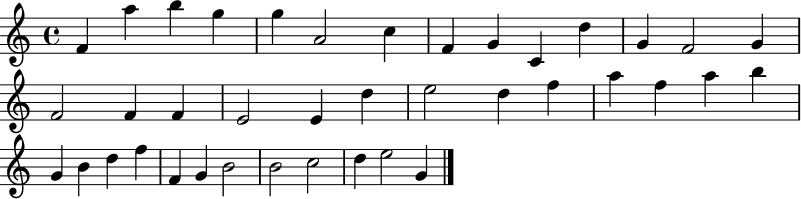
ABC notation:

X:1
T:
M:C
L:1/8
K:C
F2 a2 b2 g2 | g2 A4 c2 | F2 G2 C2 d2 | G2 F4 G2 |
F4 F2 F2 | E4 E2 d2 | e4 d2 f2 | a2 f2 a2 b2 |
G2 B2 d2 f2 | F2 G2 B4 | B4 c4 | d2 e4 G2 |]